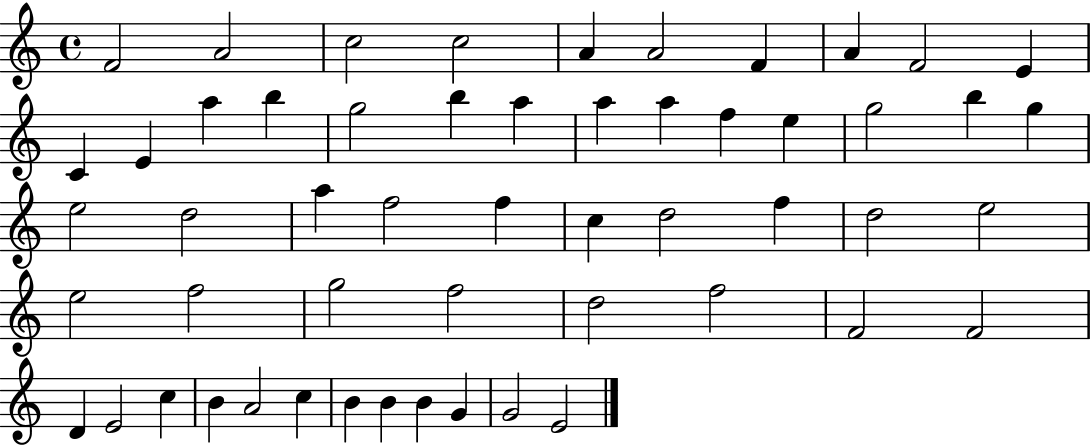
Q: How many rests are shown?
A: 0